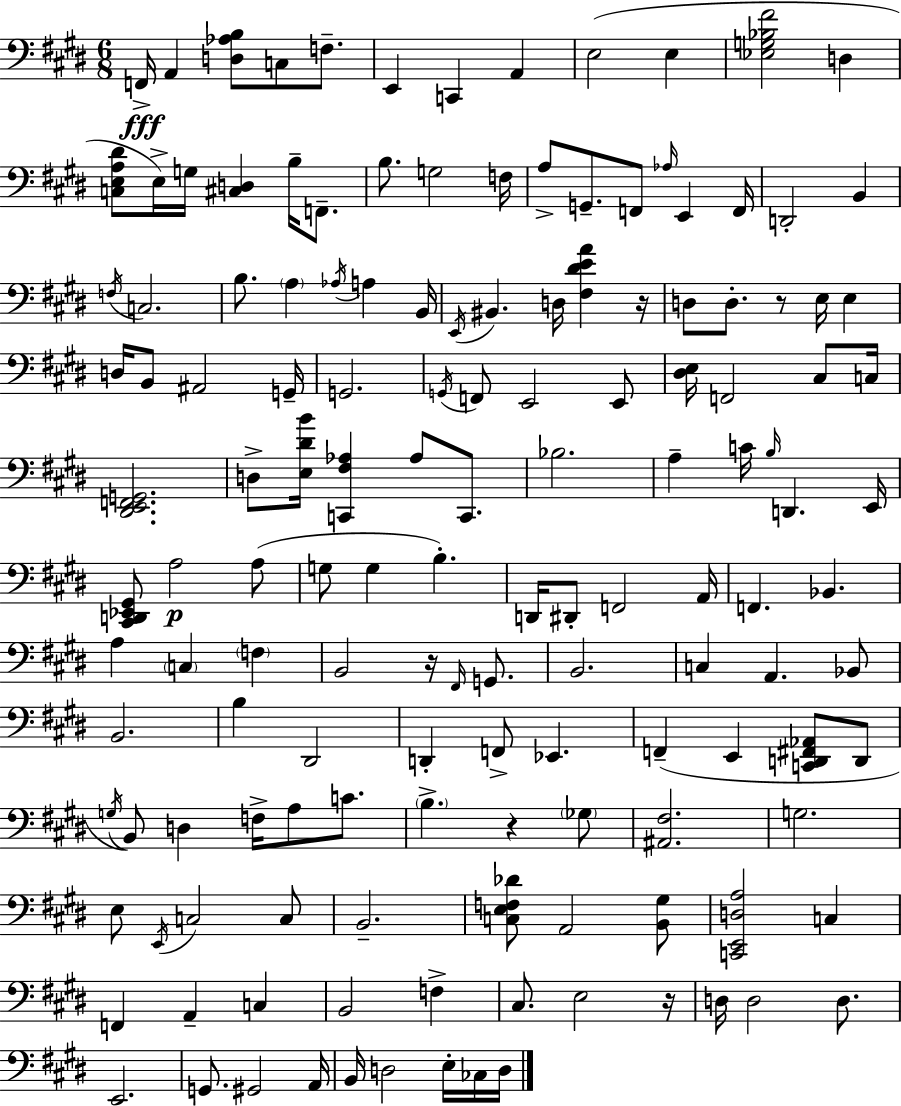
X:1
T:
M:6/8
L:1/8
K:E clef=bass
!fff!!accent!=F,,/2 A,,2 [=D,_A,B,] =C, !tenuto!=F,3/2 | E,,2 =C,,2 A,,2 | (E,4 E,2 | [_E,=G,_B,F]4 =D,2 |
[=C,E,A,D] !accent!E,/2) =G,/2 [^C,=D,]2 !tenuto!B,/2 !tenuto!=F,,3/2 | B,3/2 =G,4 =F,/2 | !accent!A, !tenuto!=G,,3/2 =F,, {_A,/2} E,,2 =F,,/2 | .=D,,4 B,,2 |
{/=F,/2} =C,6 | B,3/2 A,2 {/_A,/2} =A,2 B,,/2 | {/E,,/2} ^B,,3 =D,/2 [F,^DEA]2 z/2 | =D, .=D,3/2 z E,/2 E,2 |
=D,/2 B,, ^A,,4 !tenuto!=G,,/2 | =G,,6 | {/=G,,/2} =F,, E,,4 E,, | [D,E,]/2 =F,,4 C, =C,/2 |
[D,,E,,=F,,=G,,]6 | !accent!=D, [E,^DB]/2 [=C,,F,_A,]2 _A, =C,,3/2 | _B,6 | !tenuto!A,2 =C/2 {B,/2} =D,,3 E,,/2 |
[C,,=D,,_E,,G,,] !p!A,4 (A, | =G, =G,2 .B,3) | =D,,/2 .^D,, =F,,4 A,,/2 | =F,,3 _B,,3 |
A,2 =C,2 =F,2 | B,,4 z/2 {F,,/2} =G,,3/2 | B,,6 | =C,2 A,,3 _B,, |
B,,6 | B,2 D,,4 | .=D,,2 !accent!=F,, _E,,3 | (!tenuto!=F,,2 E,,2 [=C,,=D,,^F,,_A,,] =D,, |
{/=G,/2} B,,) =D,2 !accent!=F,/2 A, =C3/2 | !accent!B,3 z2 _G, | [^A,,F,]6 | =G,6 |
E, {/E,,/2} =C,4 =C, | !tenuto!B,,6 | [=C,E,=F,_D] A,,4 [B,,G,] | [=C,,E,,=D,A,]4 =C,2 |
=F,,2 !tenuto!A,,2 =C,2 | B,,4 !accent!=F,2 | C,3/2 E,4 z/2 | =D,/2 =D,4 =D,3/2 |
E,,6 | =G,,3/2 ^G,,4 A,,/2 | B,,/2 =D,4 .E,/2 _C,/2 =D,/2 |]